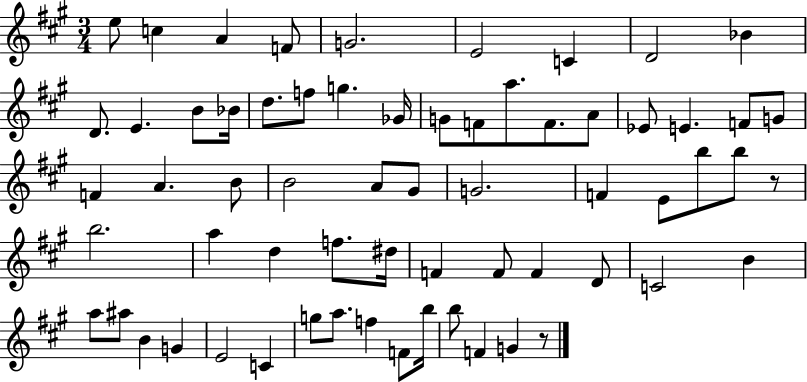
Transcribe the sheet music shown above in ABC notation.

X:1
T:
M:3/4
L:1/8
K:A
e =c2 A2 =F | =G6 | E4 =C2 | D4 _B2 |
D3/2 E3 B _B/2 | d3/2 =f =g3 _G/2 | =G =F a3/2 =F3/2 A | _E =E3 =F =G |
=F2 A3 B | B4 A G | =G6 | =F2 E b b z |
b6 | a2 d2 =f3/2 ^d/2 | =F2 =F =F2 D | =C4 B2 |
a ^a B2 =G2 | E4 =C2 | =g a3/2 =f2 =F b/2 | b =F2 =G2 z |]